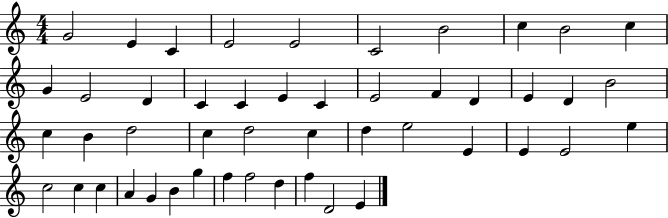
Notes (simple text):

G4/h E4/q C4/q E4/h E4/h C4/h B4/h C5/q B4/h C5/q G4/q E4/h D4/q C4/q C4/q E4/q C4/q E4/h F4/q D4/q E4/q D4/q B4/h C5/q B4/q D5/h C5/q D5/h C5/q D5/q E5/h E4/q E4/q E4/h E5/q C5/h C5/q C5/q A4/q G4/q B4/q G5/q F5/q F5/h D5/q F5/q D4/h E4/q